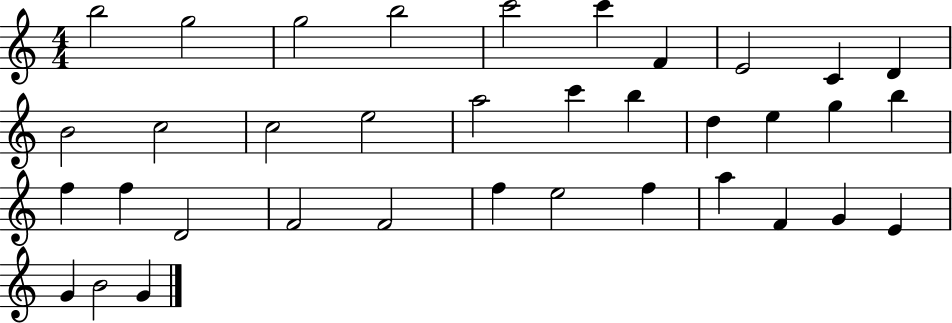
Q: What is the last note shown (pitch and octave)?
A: G4